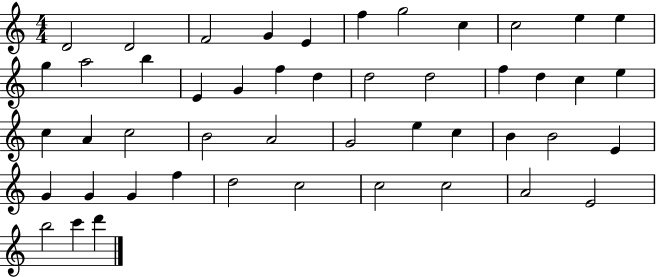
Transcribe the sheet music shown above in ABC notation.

X:1
T:
M:4/4
L:1/8
K:C
D4 D4 | F4 G2 E2 | f2 g4 c2 | c4 e2 e2 |
g2 a4 b2 | E2 G2 f2 d2 | d4 d4 | f2 d2 c2 e2 |
c2 A2 c4 | B4 A4 | G4 e2 c2 | B2 B4 E2 |
G2 G2 G2 f2 | d4 c4 | c4 c4 | A4 E4 |
b4 c'2 d'2 |]